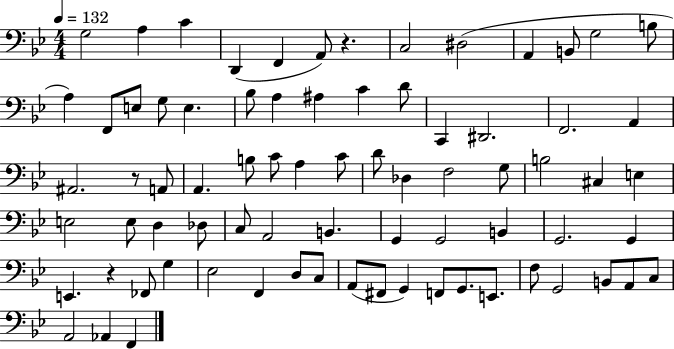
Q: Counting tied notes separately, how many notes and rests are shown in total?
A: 76